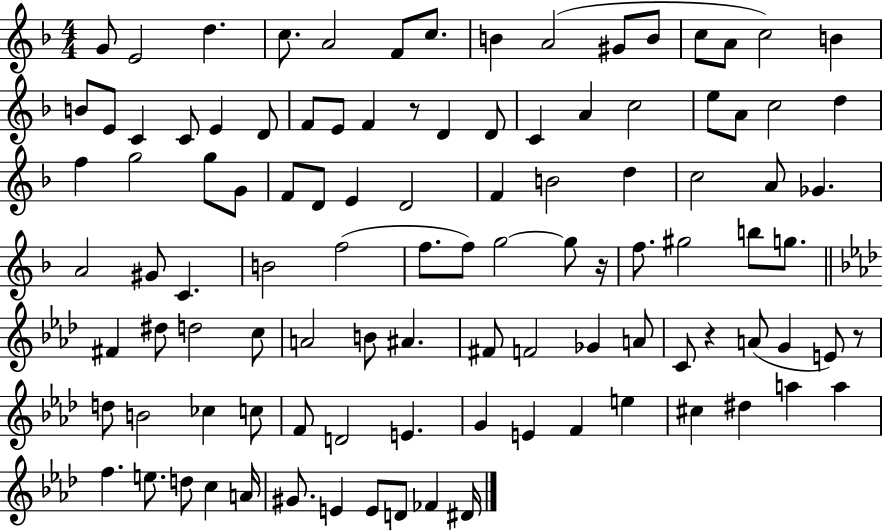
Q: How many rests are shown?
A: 4